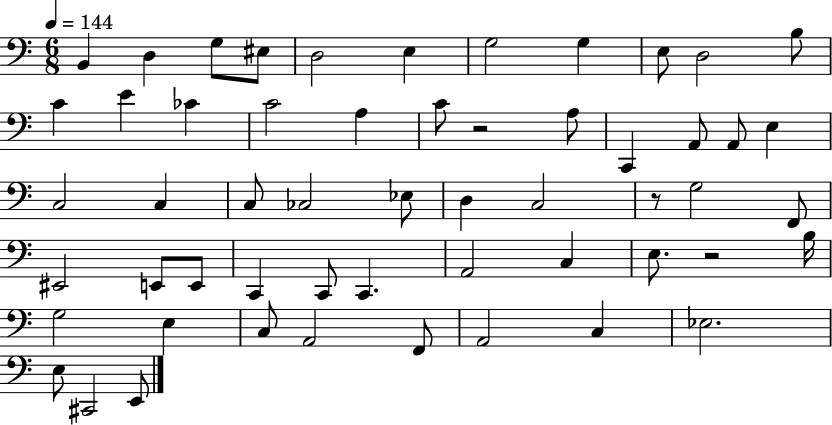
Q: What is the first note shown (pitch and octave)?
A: B2